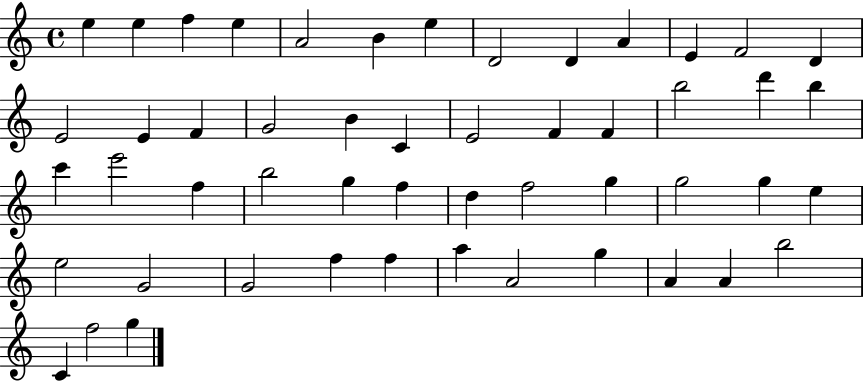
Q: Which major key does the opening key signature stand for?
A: C major